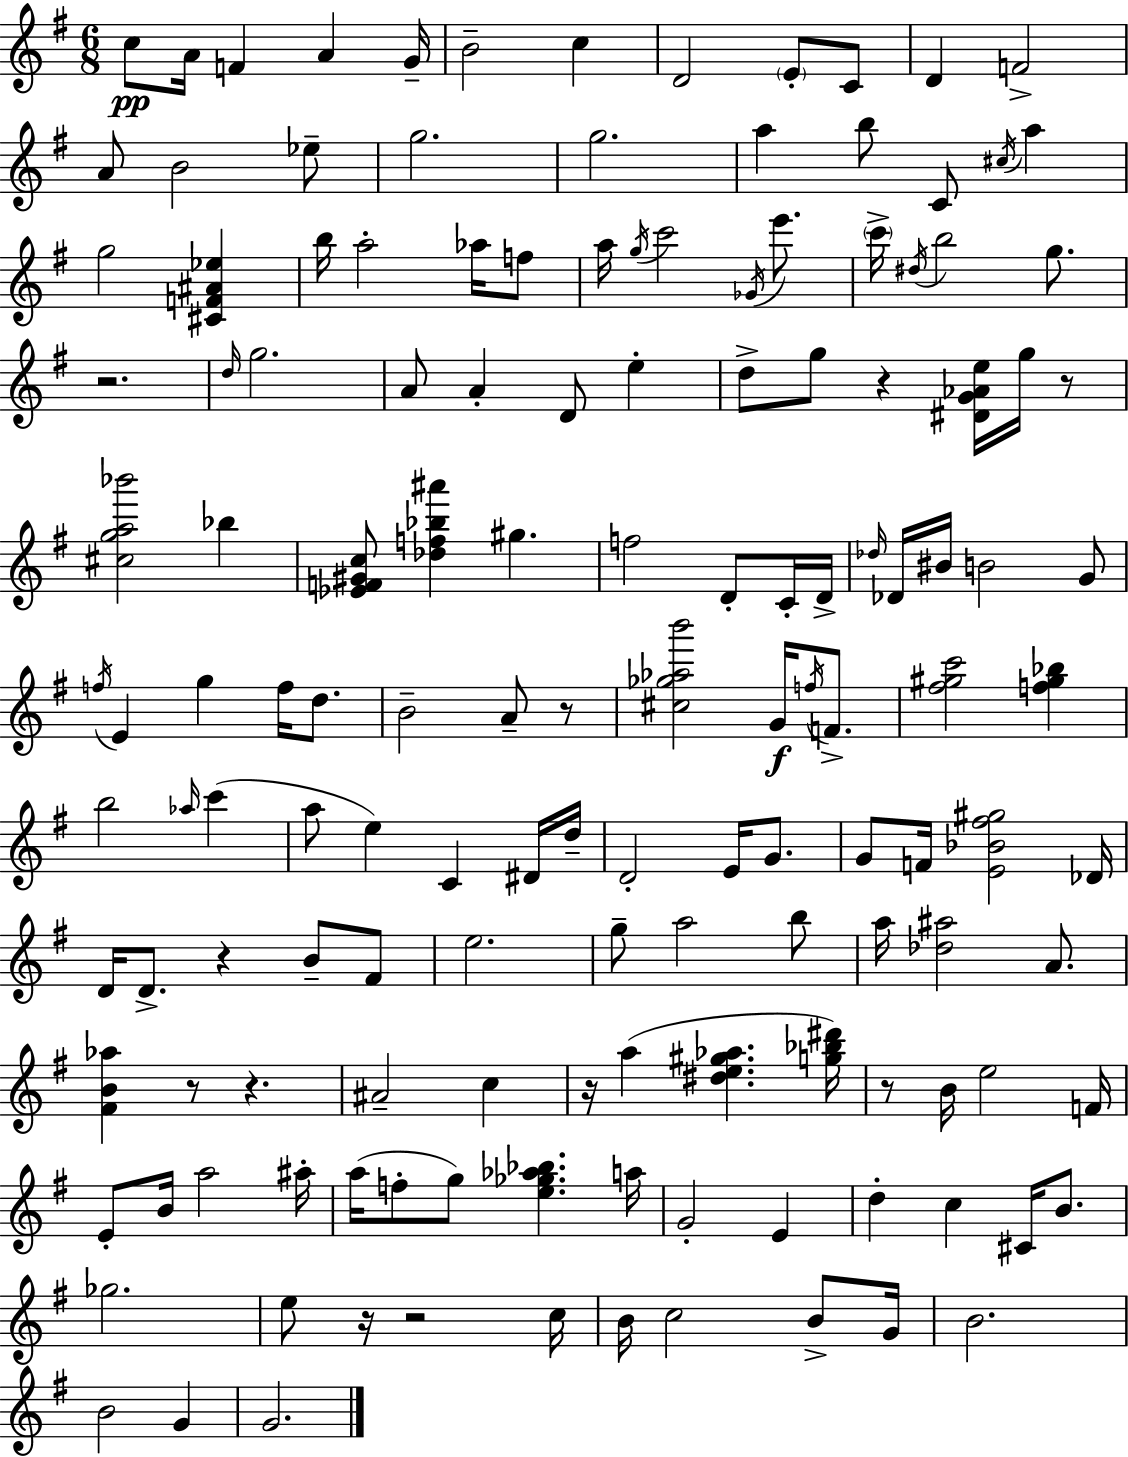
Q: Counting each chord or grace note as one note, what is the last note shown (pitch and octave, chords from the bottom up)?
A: G4